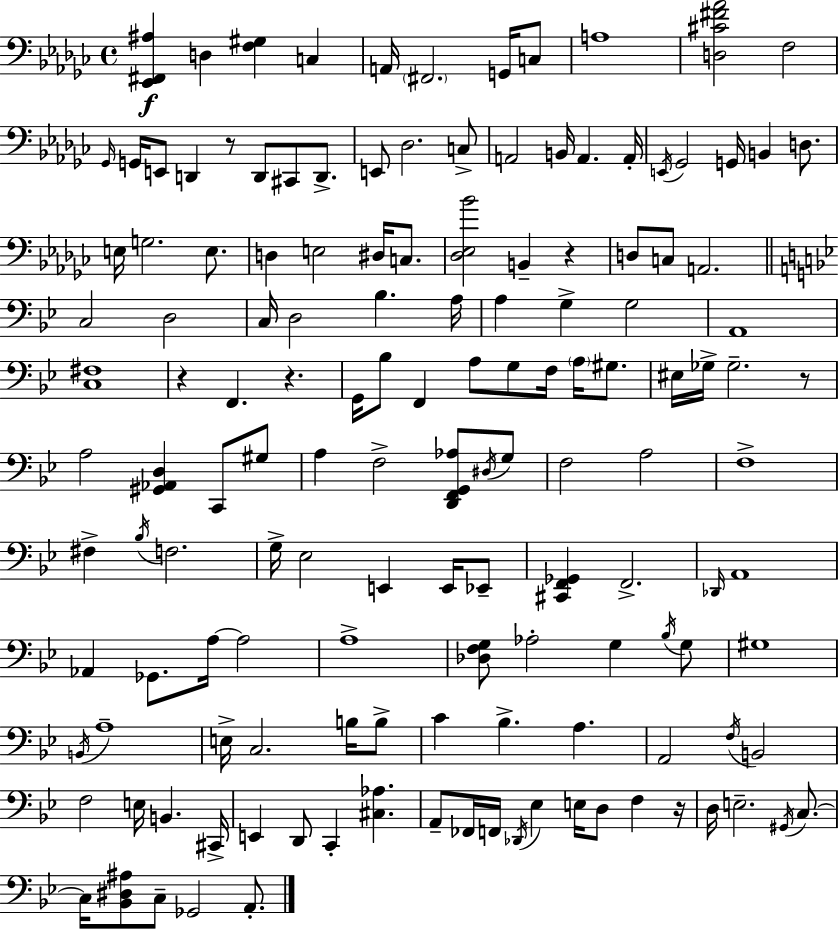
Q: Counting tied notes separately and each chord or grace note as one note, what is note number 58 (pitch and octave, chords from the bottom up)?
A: A3